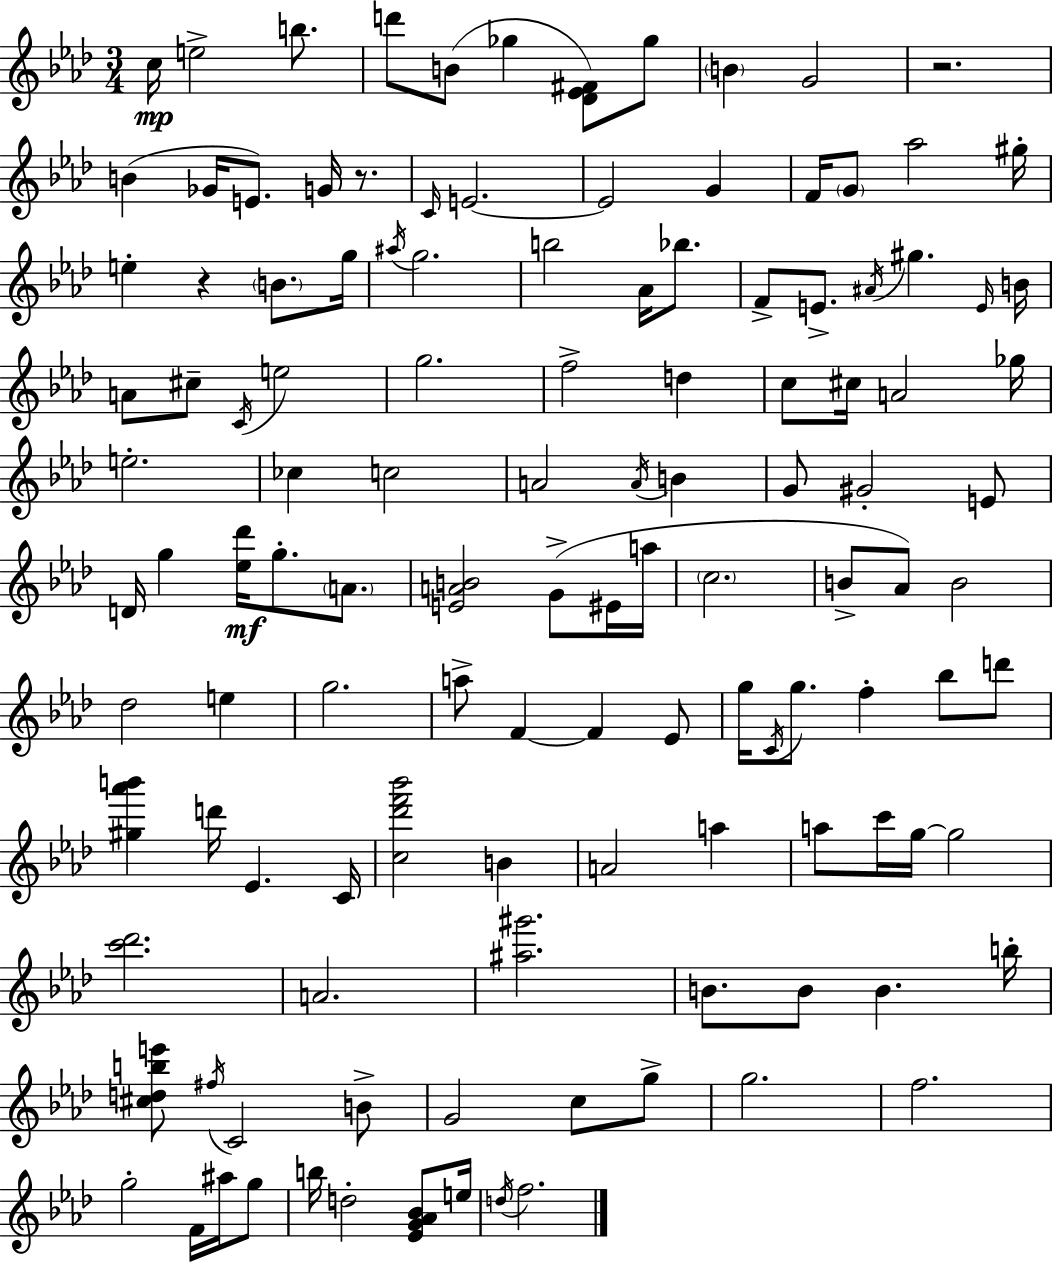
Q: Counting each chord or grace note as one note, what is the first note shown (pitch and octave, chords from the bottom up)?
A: C5